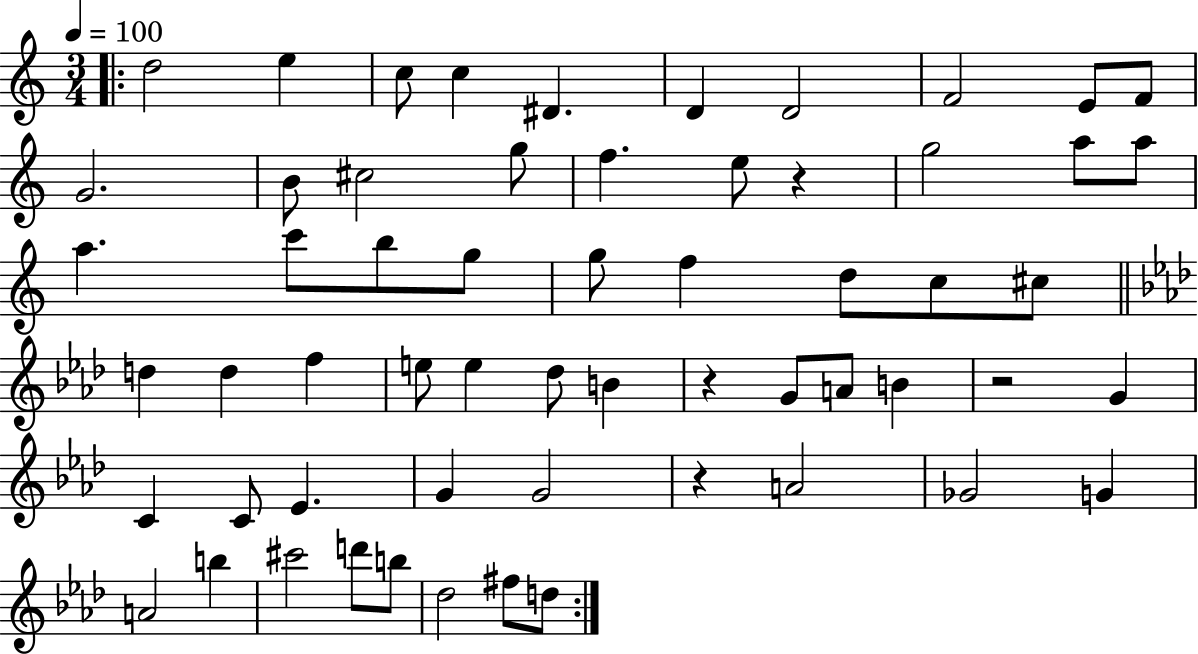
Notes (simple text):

D5/h E5/q C5/e C5/q D#4/q. D4/q D4/h F4/h E4/e F4/e G4/h. B4/e C#5/h G5/e F5/q. E5/e R/q G5/h A5/e A5/e A5/q. C6/e B5/e G5/e G5/e F5/q D5/e C5/e C#5/e D5/q D5/q F5/q E5/e E5/q Db5/e B4/q R/q G4/e A4/e B4/q R/h G4/q C4/q C4/e Eb4/q. G4/q G4/h R/q A4/h Gb4/h G4/q A4/h B5/q C#6/h D6/e B5/e Db5/h F#5/e D5/e